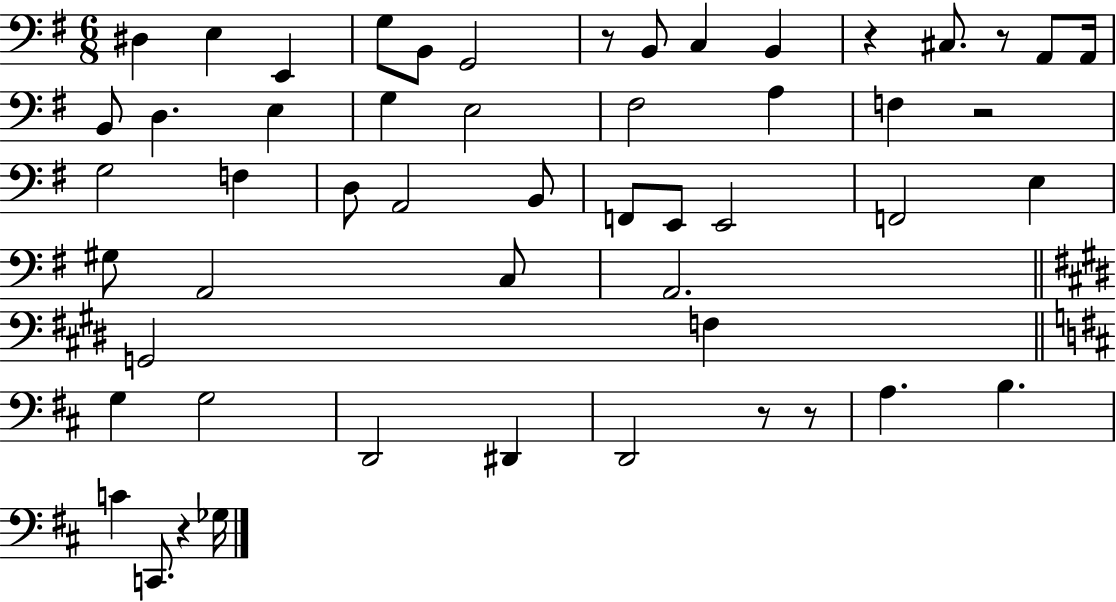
D#3/q E3/q E2/q G3/e B2/e G2/h R/e B2/e C3/q B2/q R/q C#3/e. R/e A2/e A2/s B2/e D3/q. E3/q G3/q E3/h F#3/h A3/q F3/q R/h G3/h F3/q D3/e A2/h B2/e F2/e E2/e E2/h F2/h E3/q G#3/e A2/h C3/e A2/h. G2/h F3/q G3/q G3/h D2/h D#2/q D2/h R/e R/e A3/q. B3/q. C4/q C2/e. R/q Gb3/s